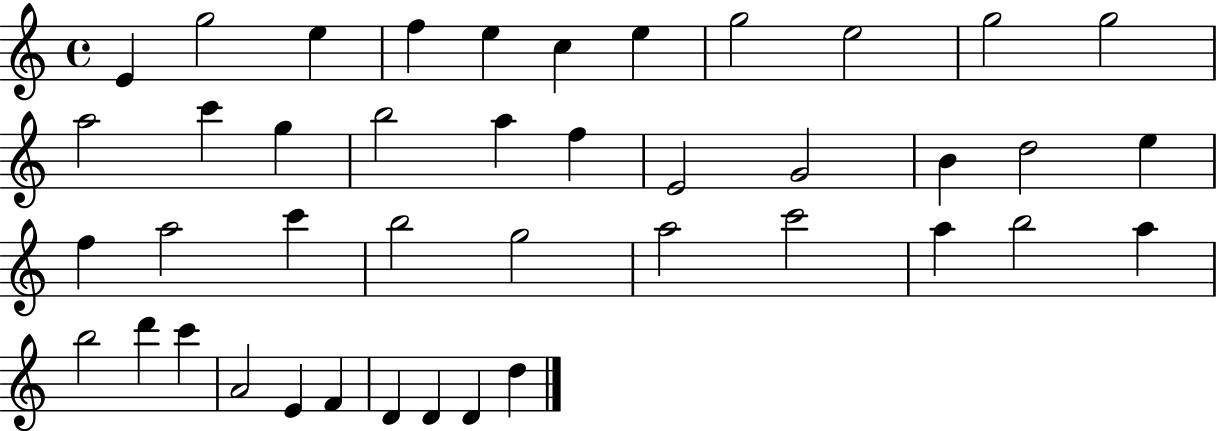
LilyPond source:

{
  \clef treble
  \time 4/4
  \defaultTimeSignature
  \key c \major
  e'4 g''2 e''4 | f''4 e''4 c''4 e''4 | g''2 e''2 | g''2 g''2 | \break a''2 c'''4 g''4 | b''2 a''4 f''4 | e'2 g'2 | b'4 d''2 e''4 | \break f''4 a''2 c'''4 | b''2 g''2 | a''2 c'''2 | a''4 b''2 a''4 | \break b''2 d'''4 c'''4 | a'2 e'4 f'4 | d'4 d'4 d'4 d''4 | \bar "|."
}